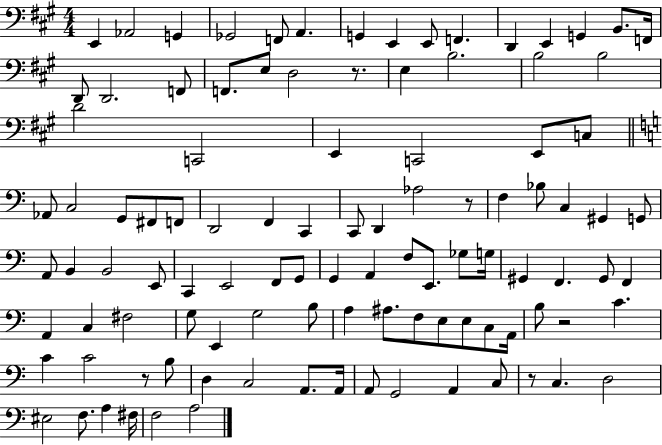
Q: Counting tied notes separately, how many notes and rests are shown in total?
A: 105